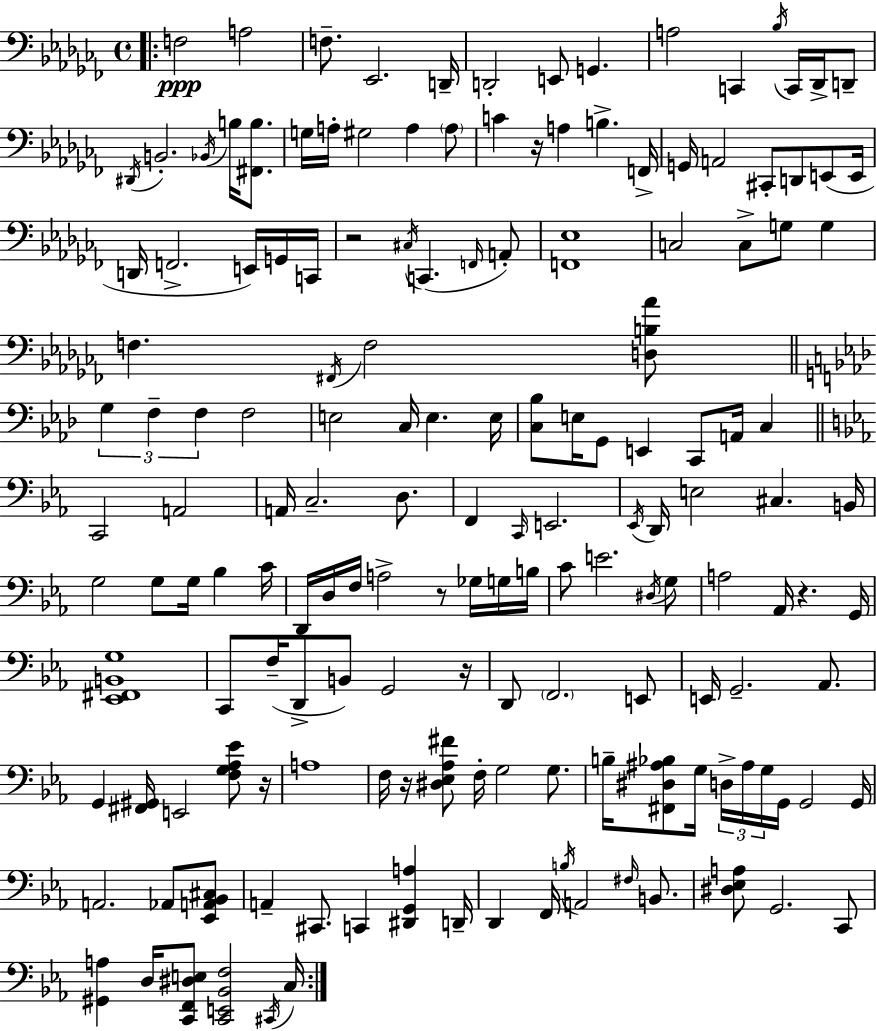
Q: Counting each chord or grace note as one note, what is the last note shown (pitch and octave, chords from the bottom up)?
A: C3